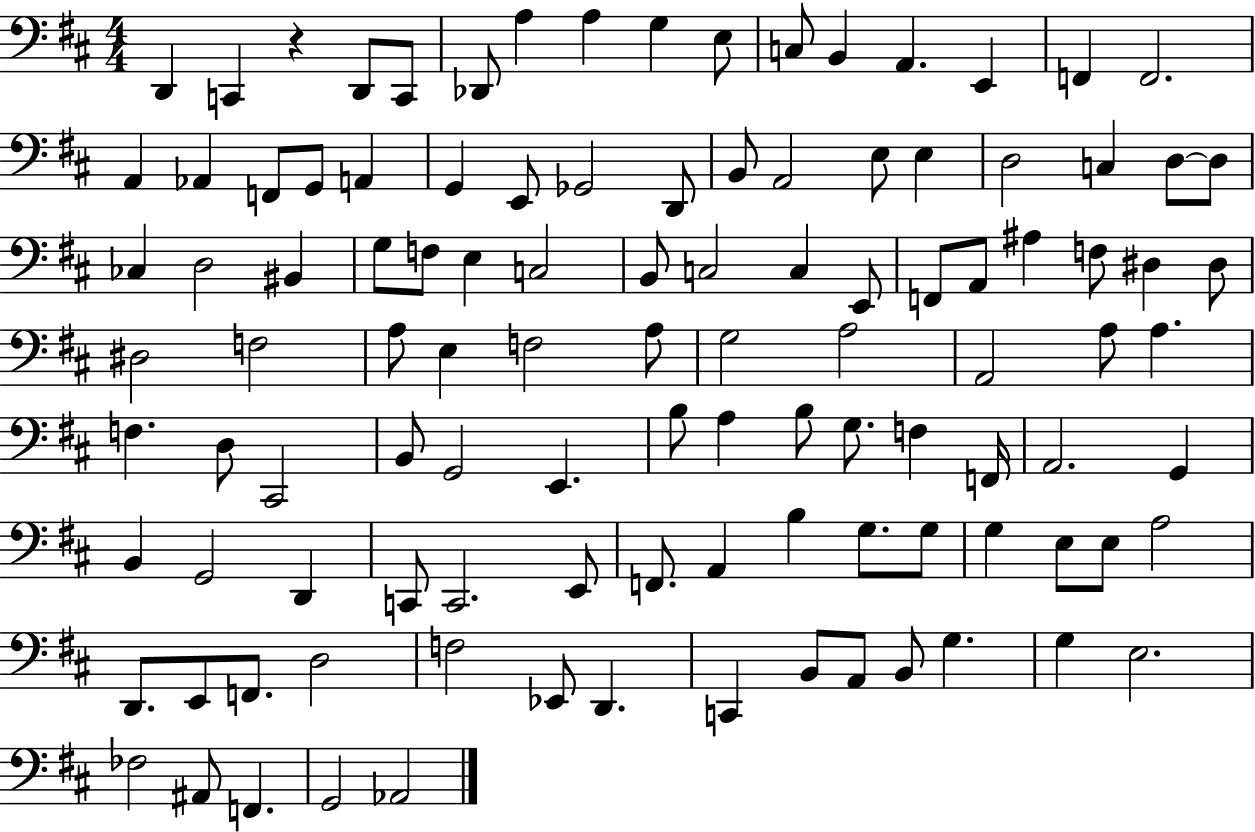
{
  \clef bass
  \numericTimeSignature
  \time 4/4
  \key d \major
  d,4 c,4 r4 d,8 c,8 | des,8 a4 a4 g4 e8 | c8 b,4 a,4. e,4 | f,4 f,2. | \break a,4 aes,4 f,8 g,8 a,4 | g,4 e,8 ges,2 d,8 | b,8 a,2 e8 e4 | d2 c4 d8~ d8 | \break ces4 d2 bis,4 | g8 f8 e4 c2 | b,8 c2 c4 e,8 | f,8 a,8 ais4 f8 dis4 dis8 | \break dis2 f2 | a8 e4 f2 a8 | g2 a2 | a,2 a8 a4. | \break f4. d8 cis,2 | b,8 g,2 e,4. | b8 a4 b8 g8. f4 f,16 | a,2. g,4 | \break b,4 g,2 d,4 | c,8 c,2. e,8 | f,8. a,4 b4 g8. g8 | g4 e8 e8 a2 | \break d,8. e,8 f,8. d2 | f2 ees,8 d,4. | c,4 b,8 a,8 b,8 g4. | g4 e2. | \break fes2 ais,8 f,4. | g,2 aes,2 | \bar "|."
}